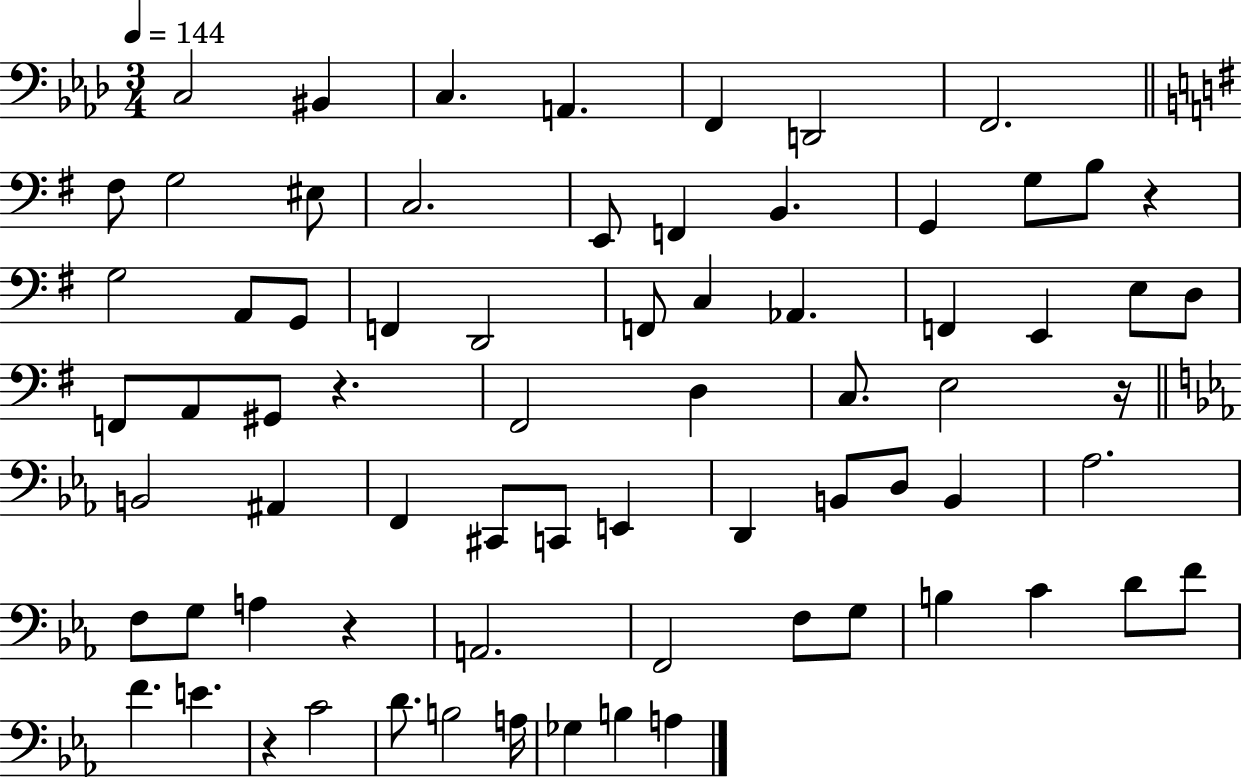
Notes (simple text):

C3/h B#2/q C3/q. A2/q. F2/q D2/h F2/h. F#3/e G3/h E#3/e C3/h. E2/e F2/q B2/q. G2/q G3/e B3/e R/q G3/h A2/e G2/e F2/q D2/h F2/e C3/q Ab2/q. F2/q E2/q E3/e D3/e F2/e A2/e G#2/e R/q. F#2/h D3/q C3/e. E3/h R/s B2/h A#2/q F2/q C#2/e C2/e E2/q D2/q B2/e D3/e B2/q Ab3/h. F3/e G3/e A3/q R/q A2/h. F2/h F3/e G3/e B3/q C4/q D4/e F4/e F4/q. E4/q. R/q C4/h D4/e. B3/h A3/s Gb3/q B3/q A3/q